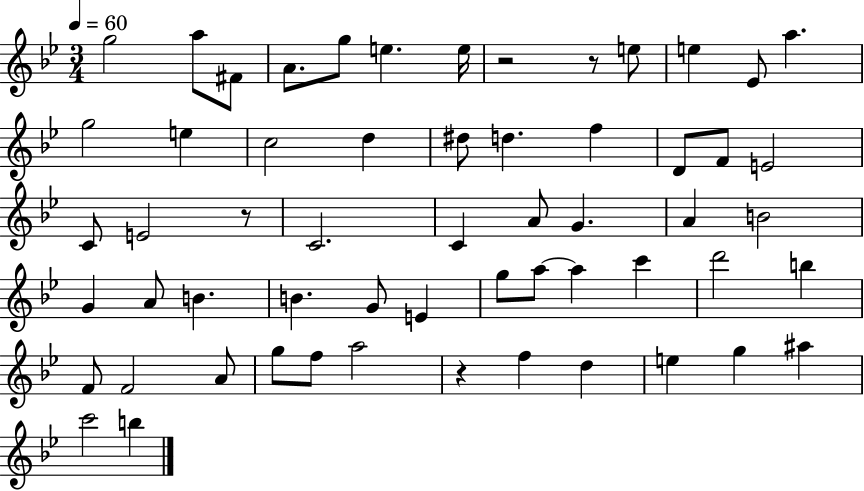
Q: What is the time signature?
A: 3/4